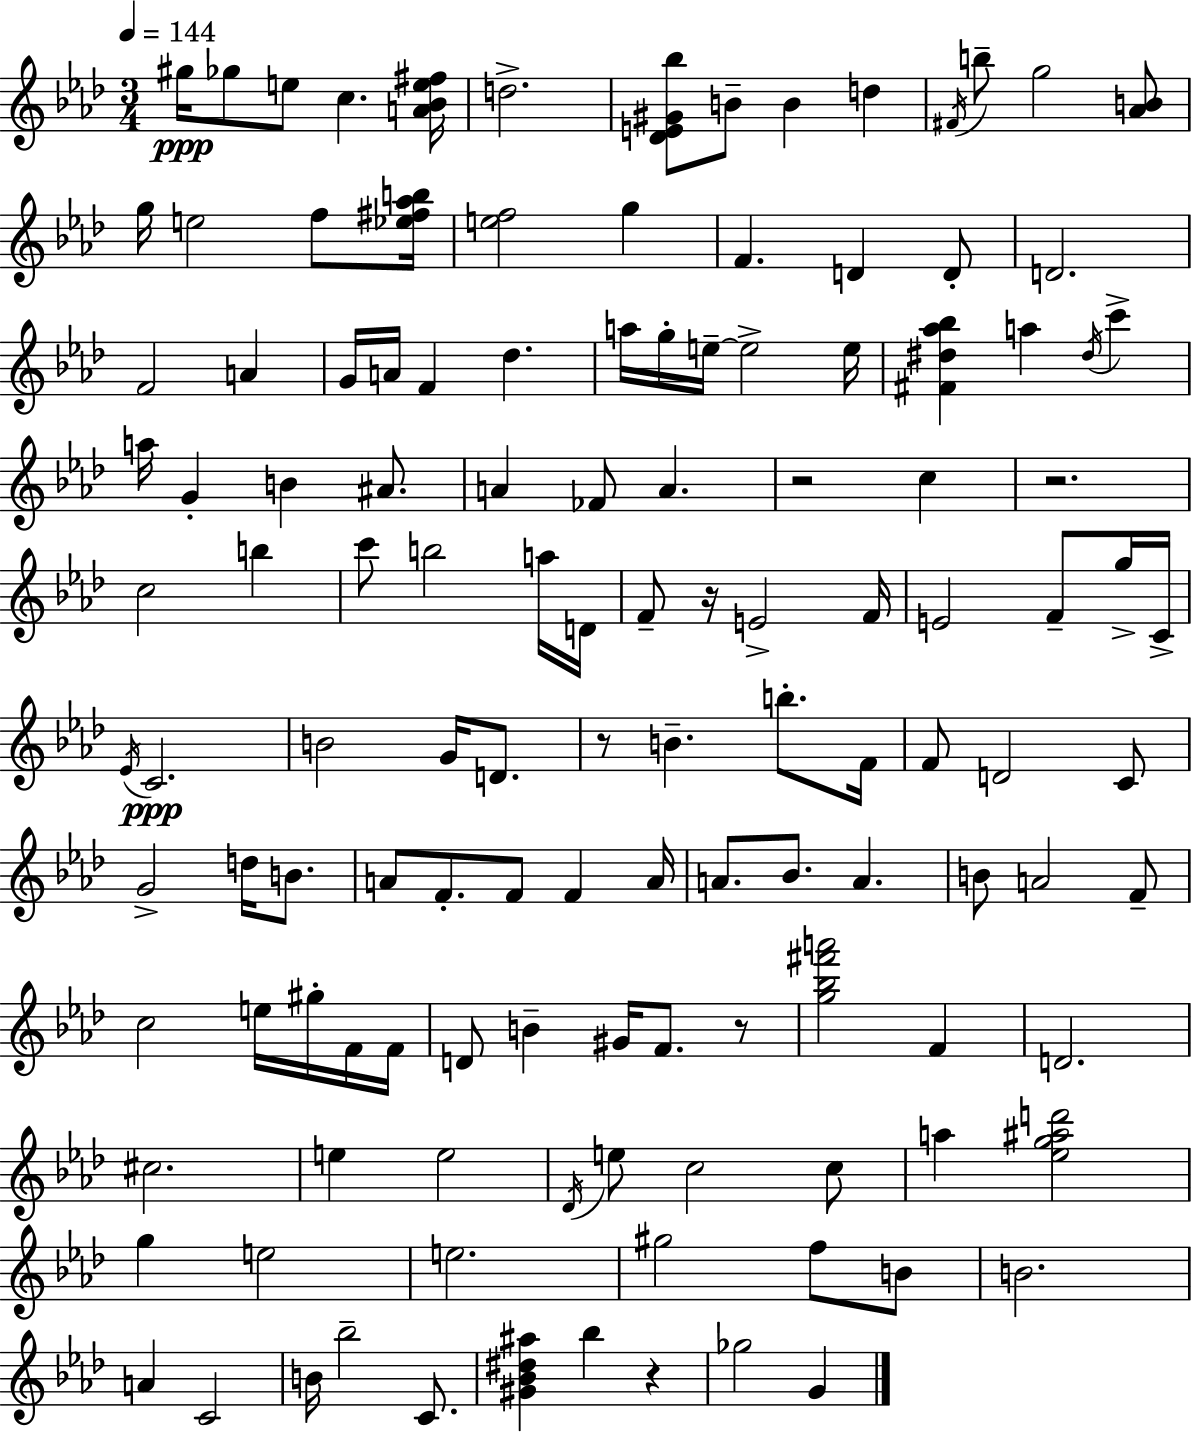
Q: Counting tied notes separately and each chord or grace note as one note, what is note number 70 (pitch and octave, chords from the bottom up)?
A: D4